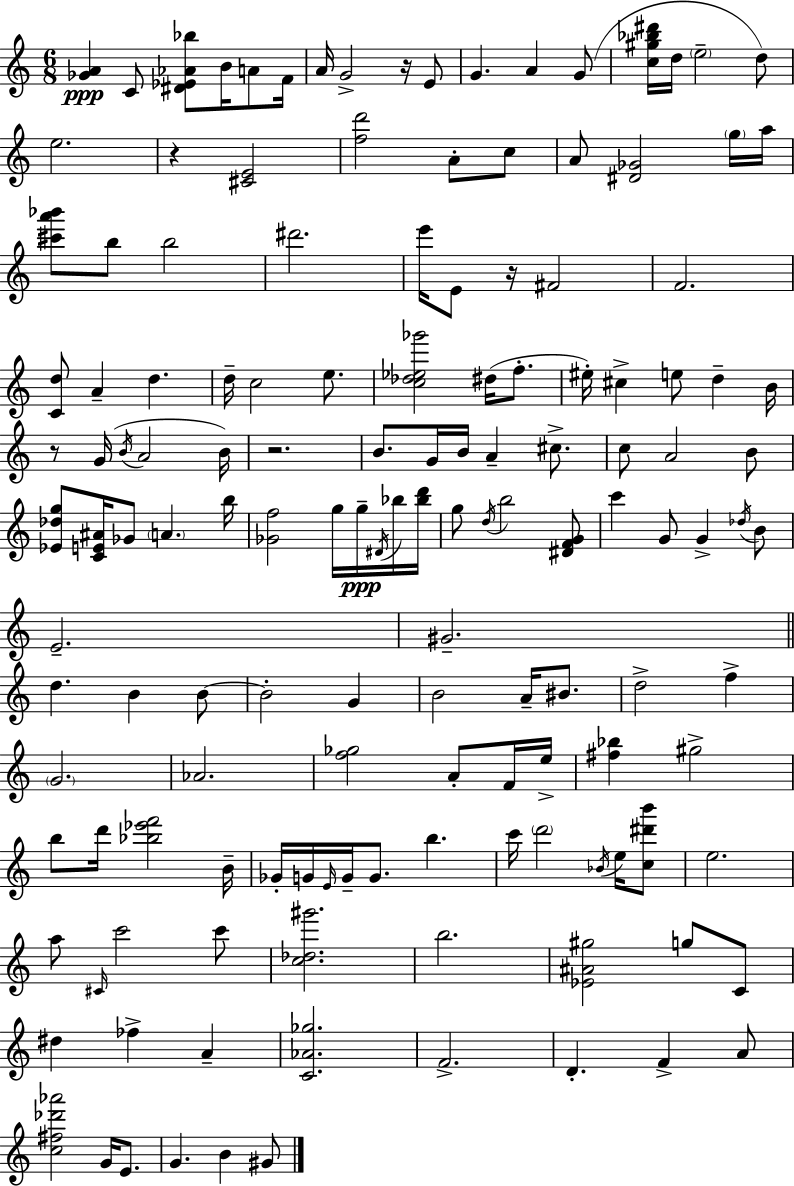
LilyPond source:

{
  \clef treble
  \numericTimeSignature
  \time 6/8
  \key c \major
  <ges' a'>4\ppp c'8 <dis' ees' aes' bes''>8 b'16 a'8 f'16 | a'16 g'2-> r16 e'8 | g'4. a'4 g'8( | <c'' gis'' bes'' dis'''>16 d''16 \parenthesize e''2-- d''8) | \break e''2. | r4 <cis' e'>2 | <f'' d'''>2 a'8-. c''8 | a'8 <dis' ges'>2 \parenthesize g''16 a''16 | \break <cis''' a''' bes'''>8 b''8 b''2 | dis'''2. | e'''16 e'8 r16 fis'2 | f'2. | \break <c' d''>8 a'4-- d''4. | d''16-- c''2 e''8. | <c'' des'' ees'' ges'''>2 dis''16( f''8.-. | eis''16-.) cis''4-> e''8 d''4-- b'16 | \break r8 g'16( \acciaccatura { b'16 } a'2 b'16) | r2. | b'8. g'16 b'16 a'4-- cis''8.-> | c''8 a'2 b'8 | \break <ees' des'' g''>8 <c' e' ais'>16 ges'8 \parenthesize a'4. b''16 | <ges' f''>2 g''16 g''16--\ppp \acciaccatura { dis'16 } bes''16 <bes'' d'''>16 | g''8 \acciaccatura { d''16 } b''2 <dis' f' g'>8 | c'''4 g'8 g'4-> \acciaccatura { des''16 } b'8 | \break e'2.-- | gis'2.-- | \bar "||" \break \key c \major d''4. b'4 b'8~ | b'2-. g'4 | b'2 a'16-- bis'8. | d''2-> f''4-> | \break \parenthesize g'2. | aes'2. | <f'' ges''>2 a'8-. f'16 e''16-> | <fis'' bes''>4 gis''2-> | \break b''8 d'''16 <bes'' ees''' f'''>2 b'16-- | ges'16-. g'16 \grace { e'16 } g'16-- g'8. b''4. | c'''16 \parenthesize d'''2 \acciaccatura { bes'16 } e''16 <c'' dis''' b'''>8 | e''2. | \break a''8 \grace { cis'16 } c'''2 c'''8 | <c'' des'' gis'''>2. | b''2. | <ees' ais' gis''>2 g''8 c'8 | \break dis''4 fes''4-> a'4-- | <c' aes' ges''>2. | f'2.-> | d'4.-. f'4-> a'8 | \break <c'' fis'' des''' aes'''>2 g'16 e'8. | g'4. b'4 gis'8 | \bar "|."
}